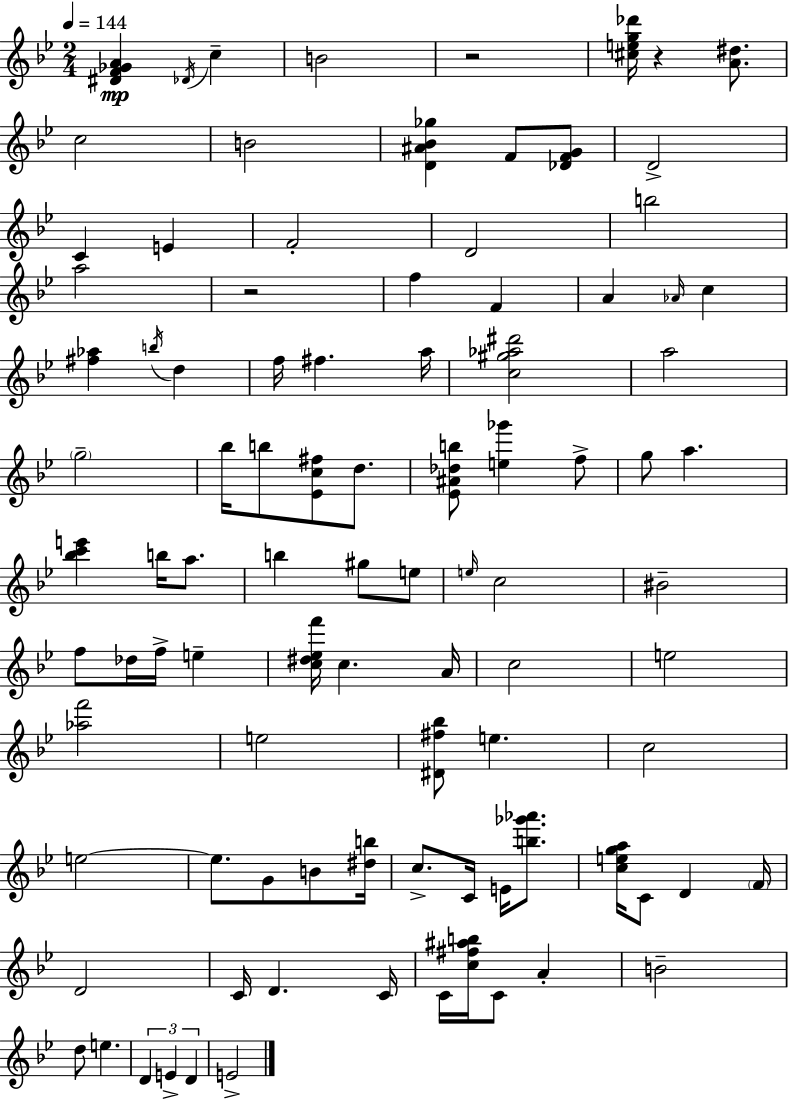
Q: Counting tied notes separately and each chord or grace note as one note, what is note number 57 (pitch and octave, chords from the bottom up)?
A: A4